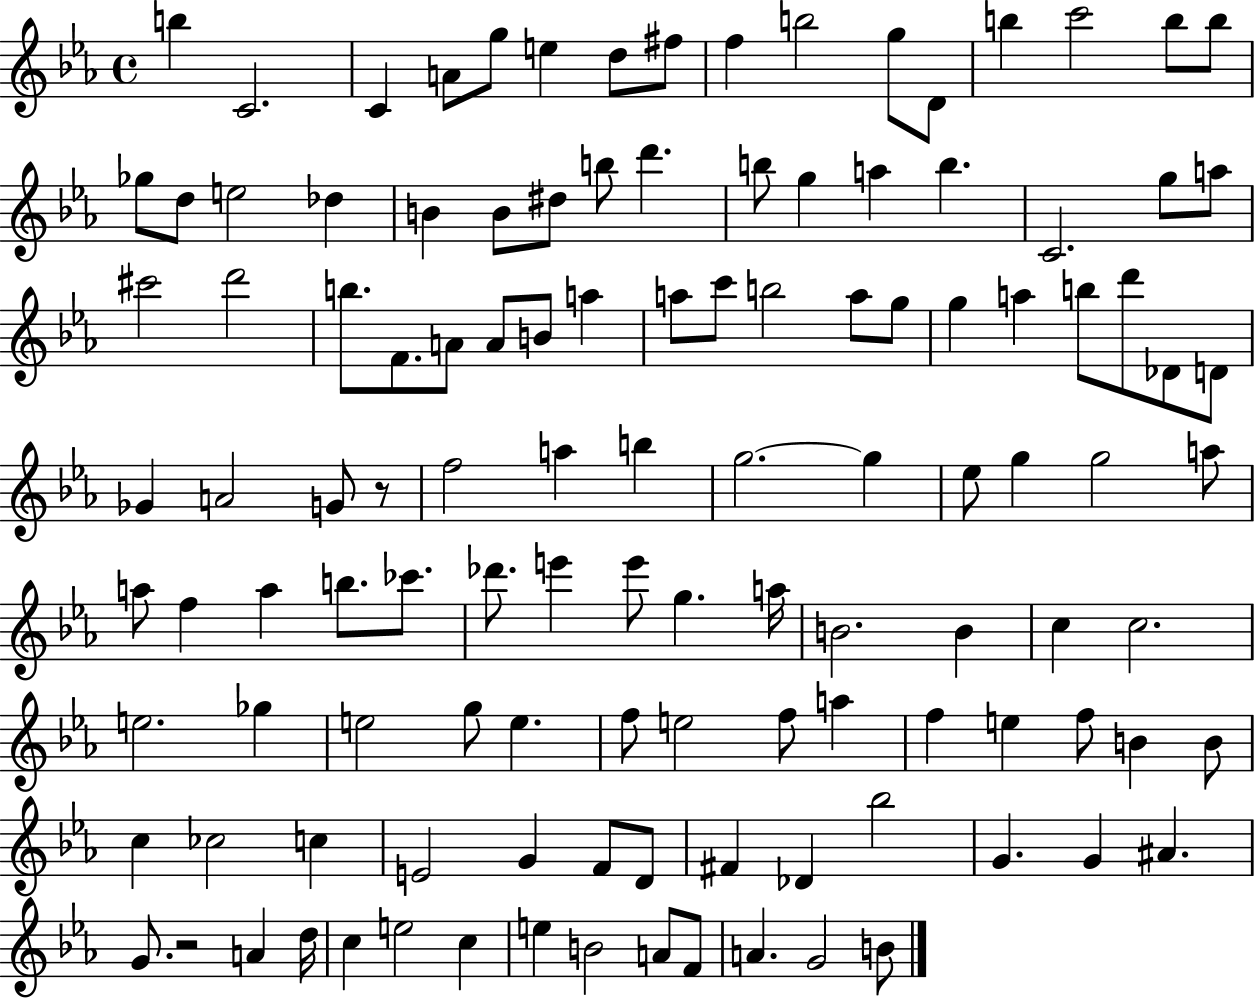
{
  \clef treble
  \time 4/4
  \defaultTimeSignature
  \key ees \major
  b''4 c'2. | c'4 a'8 g''8 e''4 d''8 fis''8 | f''4 b''2 g''8 d'8 | b''4 c'''2 b''8 b''8 | \break ges''8 d''8 e''2 des''4 | b'4 b'8 dis''8 b''8 d'''4. | b''8 g''4 a''4 b''4. | c'2. g''8 a''8 | \break cis'''2 d'''2 | b''8. f'8. a'8 a'8 b'8 a''4 | a''8 c'''8 b''2 a''8 g''8 | g''4 a''4 b''8 d'''8 des'8 d'8 | \break ges'4 a'2 g'8 r8 | f''2 a''4 b''4 | g''2.~ g''4 | ees''8 g''4 g''2 a''8 | \break a''8 f''4 a''4 b''8. ces'''8. | des'''8. e'''4 e'''8 g''4. a''16 | b'2. b'4 | c''4 c''2. | \break e''2. ges''4 | e''2 g''8 e''4. | f''8 e''2 f''8 a''4 | f''4 e''4 f''8 b'4 b'8 | \break c''4 ces''2 c''4 | e'2 g'4 f'8 d'8 | fis'4 des'4 bes''2 | g'4. g'4 ais'4. | \break g'8. r2 a'4 d''16 | c''4 e''2 c''4 | e''4 b'2 a'8 f'8 | a'4. g'2 b'8 | \break \bar "|."
}